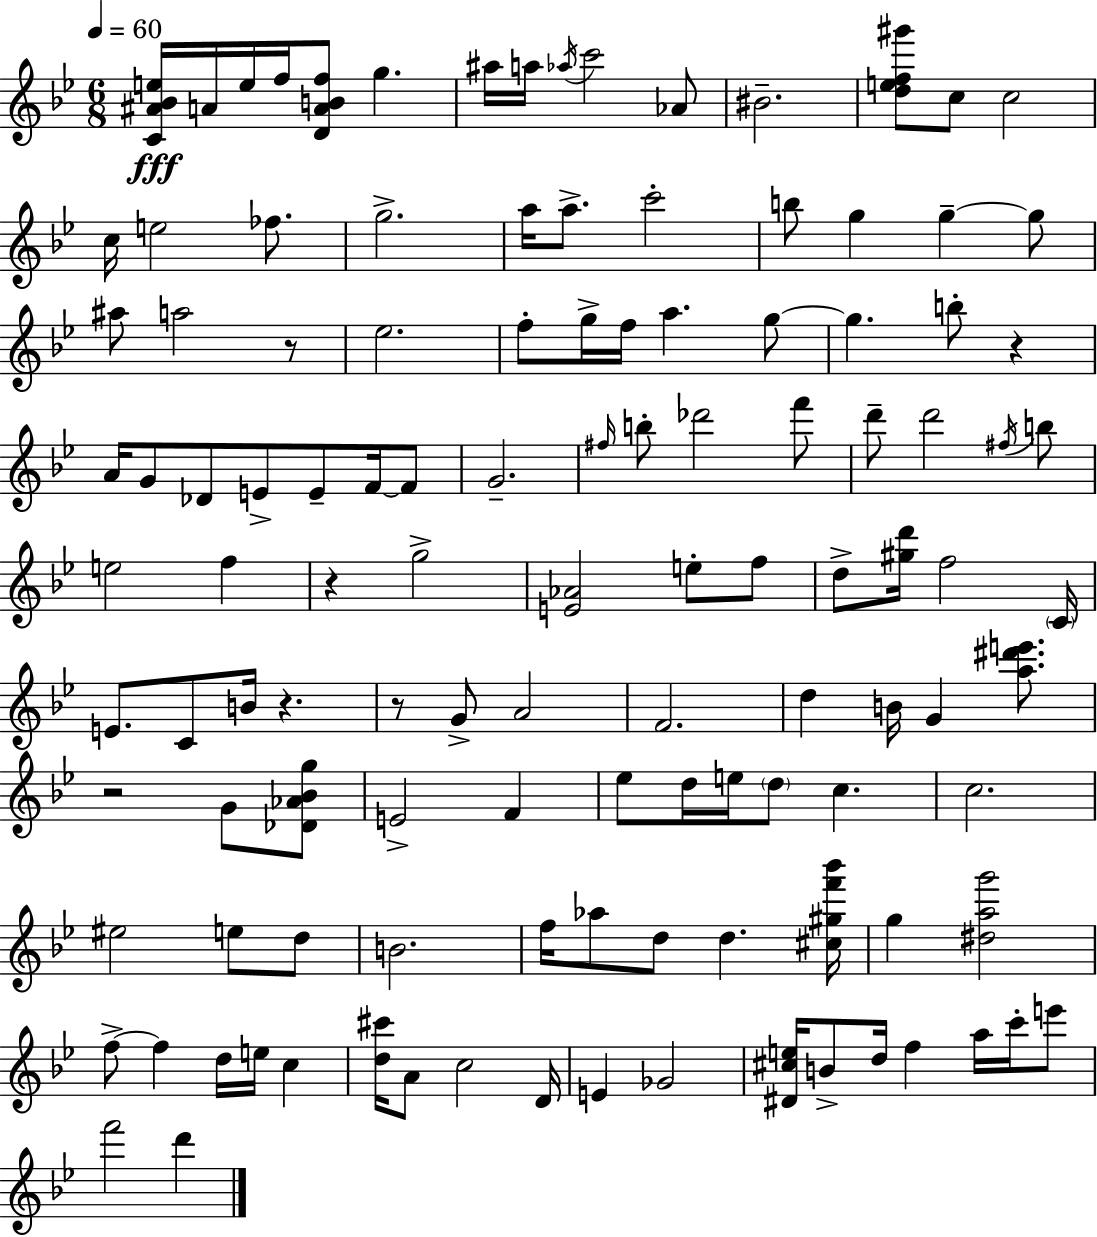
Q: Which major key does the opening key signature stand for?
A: Bb major